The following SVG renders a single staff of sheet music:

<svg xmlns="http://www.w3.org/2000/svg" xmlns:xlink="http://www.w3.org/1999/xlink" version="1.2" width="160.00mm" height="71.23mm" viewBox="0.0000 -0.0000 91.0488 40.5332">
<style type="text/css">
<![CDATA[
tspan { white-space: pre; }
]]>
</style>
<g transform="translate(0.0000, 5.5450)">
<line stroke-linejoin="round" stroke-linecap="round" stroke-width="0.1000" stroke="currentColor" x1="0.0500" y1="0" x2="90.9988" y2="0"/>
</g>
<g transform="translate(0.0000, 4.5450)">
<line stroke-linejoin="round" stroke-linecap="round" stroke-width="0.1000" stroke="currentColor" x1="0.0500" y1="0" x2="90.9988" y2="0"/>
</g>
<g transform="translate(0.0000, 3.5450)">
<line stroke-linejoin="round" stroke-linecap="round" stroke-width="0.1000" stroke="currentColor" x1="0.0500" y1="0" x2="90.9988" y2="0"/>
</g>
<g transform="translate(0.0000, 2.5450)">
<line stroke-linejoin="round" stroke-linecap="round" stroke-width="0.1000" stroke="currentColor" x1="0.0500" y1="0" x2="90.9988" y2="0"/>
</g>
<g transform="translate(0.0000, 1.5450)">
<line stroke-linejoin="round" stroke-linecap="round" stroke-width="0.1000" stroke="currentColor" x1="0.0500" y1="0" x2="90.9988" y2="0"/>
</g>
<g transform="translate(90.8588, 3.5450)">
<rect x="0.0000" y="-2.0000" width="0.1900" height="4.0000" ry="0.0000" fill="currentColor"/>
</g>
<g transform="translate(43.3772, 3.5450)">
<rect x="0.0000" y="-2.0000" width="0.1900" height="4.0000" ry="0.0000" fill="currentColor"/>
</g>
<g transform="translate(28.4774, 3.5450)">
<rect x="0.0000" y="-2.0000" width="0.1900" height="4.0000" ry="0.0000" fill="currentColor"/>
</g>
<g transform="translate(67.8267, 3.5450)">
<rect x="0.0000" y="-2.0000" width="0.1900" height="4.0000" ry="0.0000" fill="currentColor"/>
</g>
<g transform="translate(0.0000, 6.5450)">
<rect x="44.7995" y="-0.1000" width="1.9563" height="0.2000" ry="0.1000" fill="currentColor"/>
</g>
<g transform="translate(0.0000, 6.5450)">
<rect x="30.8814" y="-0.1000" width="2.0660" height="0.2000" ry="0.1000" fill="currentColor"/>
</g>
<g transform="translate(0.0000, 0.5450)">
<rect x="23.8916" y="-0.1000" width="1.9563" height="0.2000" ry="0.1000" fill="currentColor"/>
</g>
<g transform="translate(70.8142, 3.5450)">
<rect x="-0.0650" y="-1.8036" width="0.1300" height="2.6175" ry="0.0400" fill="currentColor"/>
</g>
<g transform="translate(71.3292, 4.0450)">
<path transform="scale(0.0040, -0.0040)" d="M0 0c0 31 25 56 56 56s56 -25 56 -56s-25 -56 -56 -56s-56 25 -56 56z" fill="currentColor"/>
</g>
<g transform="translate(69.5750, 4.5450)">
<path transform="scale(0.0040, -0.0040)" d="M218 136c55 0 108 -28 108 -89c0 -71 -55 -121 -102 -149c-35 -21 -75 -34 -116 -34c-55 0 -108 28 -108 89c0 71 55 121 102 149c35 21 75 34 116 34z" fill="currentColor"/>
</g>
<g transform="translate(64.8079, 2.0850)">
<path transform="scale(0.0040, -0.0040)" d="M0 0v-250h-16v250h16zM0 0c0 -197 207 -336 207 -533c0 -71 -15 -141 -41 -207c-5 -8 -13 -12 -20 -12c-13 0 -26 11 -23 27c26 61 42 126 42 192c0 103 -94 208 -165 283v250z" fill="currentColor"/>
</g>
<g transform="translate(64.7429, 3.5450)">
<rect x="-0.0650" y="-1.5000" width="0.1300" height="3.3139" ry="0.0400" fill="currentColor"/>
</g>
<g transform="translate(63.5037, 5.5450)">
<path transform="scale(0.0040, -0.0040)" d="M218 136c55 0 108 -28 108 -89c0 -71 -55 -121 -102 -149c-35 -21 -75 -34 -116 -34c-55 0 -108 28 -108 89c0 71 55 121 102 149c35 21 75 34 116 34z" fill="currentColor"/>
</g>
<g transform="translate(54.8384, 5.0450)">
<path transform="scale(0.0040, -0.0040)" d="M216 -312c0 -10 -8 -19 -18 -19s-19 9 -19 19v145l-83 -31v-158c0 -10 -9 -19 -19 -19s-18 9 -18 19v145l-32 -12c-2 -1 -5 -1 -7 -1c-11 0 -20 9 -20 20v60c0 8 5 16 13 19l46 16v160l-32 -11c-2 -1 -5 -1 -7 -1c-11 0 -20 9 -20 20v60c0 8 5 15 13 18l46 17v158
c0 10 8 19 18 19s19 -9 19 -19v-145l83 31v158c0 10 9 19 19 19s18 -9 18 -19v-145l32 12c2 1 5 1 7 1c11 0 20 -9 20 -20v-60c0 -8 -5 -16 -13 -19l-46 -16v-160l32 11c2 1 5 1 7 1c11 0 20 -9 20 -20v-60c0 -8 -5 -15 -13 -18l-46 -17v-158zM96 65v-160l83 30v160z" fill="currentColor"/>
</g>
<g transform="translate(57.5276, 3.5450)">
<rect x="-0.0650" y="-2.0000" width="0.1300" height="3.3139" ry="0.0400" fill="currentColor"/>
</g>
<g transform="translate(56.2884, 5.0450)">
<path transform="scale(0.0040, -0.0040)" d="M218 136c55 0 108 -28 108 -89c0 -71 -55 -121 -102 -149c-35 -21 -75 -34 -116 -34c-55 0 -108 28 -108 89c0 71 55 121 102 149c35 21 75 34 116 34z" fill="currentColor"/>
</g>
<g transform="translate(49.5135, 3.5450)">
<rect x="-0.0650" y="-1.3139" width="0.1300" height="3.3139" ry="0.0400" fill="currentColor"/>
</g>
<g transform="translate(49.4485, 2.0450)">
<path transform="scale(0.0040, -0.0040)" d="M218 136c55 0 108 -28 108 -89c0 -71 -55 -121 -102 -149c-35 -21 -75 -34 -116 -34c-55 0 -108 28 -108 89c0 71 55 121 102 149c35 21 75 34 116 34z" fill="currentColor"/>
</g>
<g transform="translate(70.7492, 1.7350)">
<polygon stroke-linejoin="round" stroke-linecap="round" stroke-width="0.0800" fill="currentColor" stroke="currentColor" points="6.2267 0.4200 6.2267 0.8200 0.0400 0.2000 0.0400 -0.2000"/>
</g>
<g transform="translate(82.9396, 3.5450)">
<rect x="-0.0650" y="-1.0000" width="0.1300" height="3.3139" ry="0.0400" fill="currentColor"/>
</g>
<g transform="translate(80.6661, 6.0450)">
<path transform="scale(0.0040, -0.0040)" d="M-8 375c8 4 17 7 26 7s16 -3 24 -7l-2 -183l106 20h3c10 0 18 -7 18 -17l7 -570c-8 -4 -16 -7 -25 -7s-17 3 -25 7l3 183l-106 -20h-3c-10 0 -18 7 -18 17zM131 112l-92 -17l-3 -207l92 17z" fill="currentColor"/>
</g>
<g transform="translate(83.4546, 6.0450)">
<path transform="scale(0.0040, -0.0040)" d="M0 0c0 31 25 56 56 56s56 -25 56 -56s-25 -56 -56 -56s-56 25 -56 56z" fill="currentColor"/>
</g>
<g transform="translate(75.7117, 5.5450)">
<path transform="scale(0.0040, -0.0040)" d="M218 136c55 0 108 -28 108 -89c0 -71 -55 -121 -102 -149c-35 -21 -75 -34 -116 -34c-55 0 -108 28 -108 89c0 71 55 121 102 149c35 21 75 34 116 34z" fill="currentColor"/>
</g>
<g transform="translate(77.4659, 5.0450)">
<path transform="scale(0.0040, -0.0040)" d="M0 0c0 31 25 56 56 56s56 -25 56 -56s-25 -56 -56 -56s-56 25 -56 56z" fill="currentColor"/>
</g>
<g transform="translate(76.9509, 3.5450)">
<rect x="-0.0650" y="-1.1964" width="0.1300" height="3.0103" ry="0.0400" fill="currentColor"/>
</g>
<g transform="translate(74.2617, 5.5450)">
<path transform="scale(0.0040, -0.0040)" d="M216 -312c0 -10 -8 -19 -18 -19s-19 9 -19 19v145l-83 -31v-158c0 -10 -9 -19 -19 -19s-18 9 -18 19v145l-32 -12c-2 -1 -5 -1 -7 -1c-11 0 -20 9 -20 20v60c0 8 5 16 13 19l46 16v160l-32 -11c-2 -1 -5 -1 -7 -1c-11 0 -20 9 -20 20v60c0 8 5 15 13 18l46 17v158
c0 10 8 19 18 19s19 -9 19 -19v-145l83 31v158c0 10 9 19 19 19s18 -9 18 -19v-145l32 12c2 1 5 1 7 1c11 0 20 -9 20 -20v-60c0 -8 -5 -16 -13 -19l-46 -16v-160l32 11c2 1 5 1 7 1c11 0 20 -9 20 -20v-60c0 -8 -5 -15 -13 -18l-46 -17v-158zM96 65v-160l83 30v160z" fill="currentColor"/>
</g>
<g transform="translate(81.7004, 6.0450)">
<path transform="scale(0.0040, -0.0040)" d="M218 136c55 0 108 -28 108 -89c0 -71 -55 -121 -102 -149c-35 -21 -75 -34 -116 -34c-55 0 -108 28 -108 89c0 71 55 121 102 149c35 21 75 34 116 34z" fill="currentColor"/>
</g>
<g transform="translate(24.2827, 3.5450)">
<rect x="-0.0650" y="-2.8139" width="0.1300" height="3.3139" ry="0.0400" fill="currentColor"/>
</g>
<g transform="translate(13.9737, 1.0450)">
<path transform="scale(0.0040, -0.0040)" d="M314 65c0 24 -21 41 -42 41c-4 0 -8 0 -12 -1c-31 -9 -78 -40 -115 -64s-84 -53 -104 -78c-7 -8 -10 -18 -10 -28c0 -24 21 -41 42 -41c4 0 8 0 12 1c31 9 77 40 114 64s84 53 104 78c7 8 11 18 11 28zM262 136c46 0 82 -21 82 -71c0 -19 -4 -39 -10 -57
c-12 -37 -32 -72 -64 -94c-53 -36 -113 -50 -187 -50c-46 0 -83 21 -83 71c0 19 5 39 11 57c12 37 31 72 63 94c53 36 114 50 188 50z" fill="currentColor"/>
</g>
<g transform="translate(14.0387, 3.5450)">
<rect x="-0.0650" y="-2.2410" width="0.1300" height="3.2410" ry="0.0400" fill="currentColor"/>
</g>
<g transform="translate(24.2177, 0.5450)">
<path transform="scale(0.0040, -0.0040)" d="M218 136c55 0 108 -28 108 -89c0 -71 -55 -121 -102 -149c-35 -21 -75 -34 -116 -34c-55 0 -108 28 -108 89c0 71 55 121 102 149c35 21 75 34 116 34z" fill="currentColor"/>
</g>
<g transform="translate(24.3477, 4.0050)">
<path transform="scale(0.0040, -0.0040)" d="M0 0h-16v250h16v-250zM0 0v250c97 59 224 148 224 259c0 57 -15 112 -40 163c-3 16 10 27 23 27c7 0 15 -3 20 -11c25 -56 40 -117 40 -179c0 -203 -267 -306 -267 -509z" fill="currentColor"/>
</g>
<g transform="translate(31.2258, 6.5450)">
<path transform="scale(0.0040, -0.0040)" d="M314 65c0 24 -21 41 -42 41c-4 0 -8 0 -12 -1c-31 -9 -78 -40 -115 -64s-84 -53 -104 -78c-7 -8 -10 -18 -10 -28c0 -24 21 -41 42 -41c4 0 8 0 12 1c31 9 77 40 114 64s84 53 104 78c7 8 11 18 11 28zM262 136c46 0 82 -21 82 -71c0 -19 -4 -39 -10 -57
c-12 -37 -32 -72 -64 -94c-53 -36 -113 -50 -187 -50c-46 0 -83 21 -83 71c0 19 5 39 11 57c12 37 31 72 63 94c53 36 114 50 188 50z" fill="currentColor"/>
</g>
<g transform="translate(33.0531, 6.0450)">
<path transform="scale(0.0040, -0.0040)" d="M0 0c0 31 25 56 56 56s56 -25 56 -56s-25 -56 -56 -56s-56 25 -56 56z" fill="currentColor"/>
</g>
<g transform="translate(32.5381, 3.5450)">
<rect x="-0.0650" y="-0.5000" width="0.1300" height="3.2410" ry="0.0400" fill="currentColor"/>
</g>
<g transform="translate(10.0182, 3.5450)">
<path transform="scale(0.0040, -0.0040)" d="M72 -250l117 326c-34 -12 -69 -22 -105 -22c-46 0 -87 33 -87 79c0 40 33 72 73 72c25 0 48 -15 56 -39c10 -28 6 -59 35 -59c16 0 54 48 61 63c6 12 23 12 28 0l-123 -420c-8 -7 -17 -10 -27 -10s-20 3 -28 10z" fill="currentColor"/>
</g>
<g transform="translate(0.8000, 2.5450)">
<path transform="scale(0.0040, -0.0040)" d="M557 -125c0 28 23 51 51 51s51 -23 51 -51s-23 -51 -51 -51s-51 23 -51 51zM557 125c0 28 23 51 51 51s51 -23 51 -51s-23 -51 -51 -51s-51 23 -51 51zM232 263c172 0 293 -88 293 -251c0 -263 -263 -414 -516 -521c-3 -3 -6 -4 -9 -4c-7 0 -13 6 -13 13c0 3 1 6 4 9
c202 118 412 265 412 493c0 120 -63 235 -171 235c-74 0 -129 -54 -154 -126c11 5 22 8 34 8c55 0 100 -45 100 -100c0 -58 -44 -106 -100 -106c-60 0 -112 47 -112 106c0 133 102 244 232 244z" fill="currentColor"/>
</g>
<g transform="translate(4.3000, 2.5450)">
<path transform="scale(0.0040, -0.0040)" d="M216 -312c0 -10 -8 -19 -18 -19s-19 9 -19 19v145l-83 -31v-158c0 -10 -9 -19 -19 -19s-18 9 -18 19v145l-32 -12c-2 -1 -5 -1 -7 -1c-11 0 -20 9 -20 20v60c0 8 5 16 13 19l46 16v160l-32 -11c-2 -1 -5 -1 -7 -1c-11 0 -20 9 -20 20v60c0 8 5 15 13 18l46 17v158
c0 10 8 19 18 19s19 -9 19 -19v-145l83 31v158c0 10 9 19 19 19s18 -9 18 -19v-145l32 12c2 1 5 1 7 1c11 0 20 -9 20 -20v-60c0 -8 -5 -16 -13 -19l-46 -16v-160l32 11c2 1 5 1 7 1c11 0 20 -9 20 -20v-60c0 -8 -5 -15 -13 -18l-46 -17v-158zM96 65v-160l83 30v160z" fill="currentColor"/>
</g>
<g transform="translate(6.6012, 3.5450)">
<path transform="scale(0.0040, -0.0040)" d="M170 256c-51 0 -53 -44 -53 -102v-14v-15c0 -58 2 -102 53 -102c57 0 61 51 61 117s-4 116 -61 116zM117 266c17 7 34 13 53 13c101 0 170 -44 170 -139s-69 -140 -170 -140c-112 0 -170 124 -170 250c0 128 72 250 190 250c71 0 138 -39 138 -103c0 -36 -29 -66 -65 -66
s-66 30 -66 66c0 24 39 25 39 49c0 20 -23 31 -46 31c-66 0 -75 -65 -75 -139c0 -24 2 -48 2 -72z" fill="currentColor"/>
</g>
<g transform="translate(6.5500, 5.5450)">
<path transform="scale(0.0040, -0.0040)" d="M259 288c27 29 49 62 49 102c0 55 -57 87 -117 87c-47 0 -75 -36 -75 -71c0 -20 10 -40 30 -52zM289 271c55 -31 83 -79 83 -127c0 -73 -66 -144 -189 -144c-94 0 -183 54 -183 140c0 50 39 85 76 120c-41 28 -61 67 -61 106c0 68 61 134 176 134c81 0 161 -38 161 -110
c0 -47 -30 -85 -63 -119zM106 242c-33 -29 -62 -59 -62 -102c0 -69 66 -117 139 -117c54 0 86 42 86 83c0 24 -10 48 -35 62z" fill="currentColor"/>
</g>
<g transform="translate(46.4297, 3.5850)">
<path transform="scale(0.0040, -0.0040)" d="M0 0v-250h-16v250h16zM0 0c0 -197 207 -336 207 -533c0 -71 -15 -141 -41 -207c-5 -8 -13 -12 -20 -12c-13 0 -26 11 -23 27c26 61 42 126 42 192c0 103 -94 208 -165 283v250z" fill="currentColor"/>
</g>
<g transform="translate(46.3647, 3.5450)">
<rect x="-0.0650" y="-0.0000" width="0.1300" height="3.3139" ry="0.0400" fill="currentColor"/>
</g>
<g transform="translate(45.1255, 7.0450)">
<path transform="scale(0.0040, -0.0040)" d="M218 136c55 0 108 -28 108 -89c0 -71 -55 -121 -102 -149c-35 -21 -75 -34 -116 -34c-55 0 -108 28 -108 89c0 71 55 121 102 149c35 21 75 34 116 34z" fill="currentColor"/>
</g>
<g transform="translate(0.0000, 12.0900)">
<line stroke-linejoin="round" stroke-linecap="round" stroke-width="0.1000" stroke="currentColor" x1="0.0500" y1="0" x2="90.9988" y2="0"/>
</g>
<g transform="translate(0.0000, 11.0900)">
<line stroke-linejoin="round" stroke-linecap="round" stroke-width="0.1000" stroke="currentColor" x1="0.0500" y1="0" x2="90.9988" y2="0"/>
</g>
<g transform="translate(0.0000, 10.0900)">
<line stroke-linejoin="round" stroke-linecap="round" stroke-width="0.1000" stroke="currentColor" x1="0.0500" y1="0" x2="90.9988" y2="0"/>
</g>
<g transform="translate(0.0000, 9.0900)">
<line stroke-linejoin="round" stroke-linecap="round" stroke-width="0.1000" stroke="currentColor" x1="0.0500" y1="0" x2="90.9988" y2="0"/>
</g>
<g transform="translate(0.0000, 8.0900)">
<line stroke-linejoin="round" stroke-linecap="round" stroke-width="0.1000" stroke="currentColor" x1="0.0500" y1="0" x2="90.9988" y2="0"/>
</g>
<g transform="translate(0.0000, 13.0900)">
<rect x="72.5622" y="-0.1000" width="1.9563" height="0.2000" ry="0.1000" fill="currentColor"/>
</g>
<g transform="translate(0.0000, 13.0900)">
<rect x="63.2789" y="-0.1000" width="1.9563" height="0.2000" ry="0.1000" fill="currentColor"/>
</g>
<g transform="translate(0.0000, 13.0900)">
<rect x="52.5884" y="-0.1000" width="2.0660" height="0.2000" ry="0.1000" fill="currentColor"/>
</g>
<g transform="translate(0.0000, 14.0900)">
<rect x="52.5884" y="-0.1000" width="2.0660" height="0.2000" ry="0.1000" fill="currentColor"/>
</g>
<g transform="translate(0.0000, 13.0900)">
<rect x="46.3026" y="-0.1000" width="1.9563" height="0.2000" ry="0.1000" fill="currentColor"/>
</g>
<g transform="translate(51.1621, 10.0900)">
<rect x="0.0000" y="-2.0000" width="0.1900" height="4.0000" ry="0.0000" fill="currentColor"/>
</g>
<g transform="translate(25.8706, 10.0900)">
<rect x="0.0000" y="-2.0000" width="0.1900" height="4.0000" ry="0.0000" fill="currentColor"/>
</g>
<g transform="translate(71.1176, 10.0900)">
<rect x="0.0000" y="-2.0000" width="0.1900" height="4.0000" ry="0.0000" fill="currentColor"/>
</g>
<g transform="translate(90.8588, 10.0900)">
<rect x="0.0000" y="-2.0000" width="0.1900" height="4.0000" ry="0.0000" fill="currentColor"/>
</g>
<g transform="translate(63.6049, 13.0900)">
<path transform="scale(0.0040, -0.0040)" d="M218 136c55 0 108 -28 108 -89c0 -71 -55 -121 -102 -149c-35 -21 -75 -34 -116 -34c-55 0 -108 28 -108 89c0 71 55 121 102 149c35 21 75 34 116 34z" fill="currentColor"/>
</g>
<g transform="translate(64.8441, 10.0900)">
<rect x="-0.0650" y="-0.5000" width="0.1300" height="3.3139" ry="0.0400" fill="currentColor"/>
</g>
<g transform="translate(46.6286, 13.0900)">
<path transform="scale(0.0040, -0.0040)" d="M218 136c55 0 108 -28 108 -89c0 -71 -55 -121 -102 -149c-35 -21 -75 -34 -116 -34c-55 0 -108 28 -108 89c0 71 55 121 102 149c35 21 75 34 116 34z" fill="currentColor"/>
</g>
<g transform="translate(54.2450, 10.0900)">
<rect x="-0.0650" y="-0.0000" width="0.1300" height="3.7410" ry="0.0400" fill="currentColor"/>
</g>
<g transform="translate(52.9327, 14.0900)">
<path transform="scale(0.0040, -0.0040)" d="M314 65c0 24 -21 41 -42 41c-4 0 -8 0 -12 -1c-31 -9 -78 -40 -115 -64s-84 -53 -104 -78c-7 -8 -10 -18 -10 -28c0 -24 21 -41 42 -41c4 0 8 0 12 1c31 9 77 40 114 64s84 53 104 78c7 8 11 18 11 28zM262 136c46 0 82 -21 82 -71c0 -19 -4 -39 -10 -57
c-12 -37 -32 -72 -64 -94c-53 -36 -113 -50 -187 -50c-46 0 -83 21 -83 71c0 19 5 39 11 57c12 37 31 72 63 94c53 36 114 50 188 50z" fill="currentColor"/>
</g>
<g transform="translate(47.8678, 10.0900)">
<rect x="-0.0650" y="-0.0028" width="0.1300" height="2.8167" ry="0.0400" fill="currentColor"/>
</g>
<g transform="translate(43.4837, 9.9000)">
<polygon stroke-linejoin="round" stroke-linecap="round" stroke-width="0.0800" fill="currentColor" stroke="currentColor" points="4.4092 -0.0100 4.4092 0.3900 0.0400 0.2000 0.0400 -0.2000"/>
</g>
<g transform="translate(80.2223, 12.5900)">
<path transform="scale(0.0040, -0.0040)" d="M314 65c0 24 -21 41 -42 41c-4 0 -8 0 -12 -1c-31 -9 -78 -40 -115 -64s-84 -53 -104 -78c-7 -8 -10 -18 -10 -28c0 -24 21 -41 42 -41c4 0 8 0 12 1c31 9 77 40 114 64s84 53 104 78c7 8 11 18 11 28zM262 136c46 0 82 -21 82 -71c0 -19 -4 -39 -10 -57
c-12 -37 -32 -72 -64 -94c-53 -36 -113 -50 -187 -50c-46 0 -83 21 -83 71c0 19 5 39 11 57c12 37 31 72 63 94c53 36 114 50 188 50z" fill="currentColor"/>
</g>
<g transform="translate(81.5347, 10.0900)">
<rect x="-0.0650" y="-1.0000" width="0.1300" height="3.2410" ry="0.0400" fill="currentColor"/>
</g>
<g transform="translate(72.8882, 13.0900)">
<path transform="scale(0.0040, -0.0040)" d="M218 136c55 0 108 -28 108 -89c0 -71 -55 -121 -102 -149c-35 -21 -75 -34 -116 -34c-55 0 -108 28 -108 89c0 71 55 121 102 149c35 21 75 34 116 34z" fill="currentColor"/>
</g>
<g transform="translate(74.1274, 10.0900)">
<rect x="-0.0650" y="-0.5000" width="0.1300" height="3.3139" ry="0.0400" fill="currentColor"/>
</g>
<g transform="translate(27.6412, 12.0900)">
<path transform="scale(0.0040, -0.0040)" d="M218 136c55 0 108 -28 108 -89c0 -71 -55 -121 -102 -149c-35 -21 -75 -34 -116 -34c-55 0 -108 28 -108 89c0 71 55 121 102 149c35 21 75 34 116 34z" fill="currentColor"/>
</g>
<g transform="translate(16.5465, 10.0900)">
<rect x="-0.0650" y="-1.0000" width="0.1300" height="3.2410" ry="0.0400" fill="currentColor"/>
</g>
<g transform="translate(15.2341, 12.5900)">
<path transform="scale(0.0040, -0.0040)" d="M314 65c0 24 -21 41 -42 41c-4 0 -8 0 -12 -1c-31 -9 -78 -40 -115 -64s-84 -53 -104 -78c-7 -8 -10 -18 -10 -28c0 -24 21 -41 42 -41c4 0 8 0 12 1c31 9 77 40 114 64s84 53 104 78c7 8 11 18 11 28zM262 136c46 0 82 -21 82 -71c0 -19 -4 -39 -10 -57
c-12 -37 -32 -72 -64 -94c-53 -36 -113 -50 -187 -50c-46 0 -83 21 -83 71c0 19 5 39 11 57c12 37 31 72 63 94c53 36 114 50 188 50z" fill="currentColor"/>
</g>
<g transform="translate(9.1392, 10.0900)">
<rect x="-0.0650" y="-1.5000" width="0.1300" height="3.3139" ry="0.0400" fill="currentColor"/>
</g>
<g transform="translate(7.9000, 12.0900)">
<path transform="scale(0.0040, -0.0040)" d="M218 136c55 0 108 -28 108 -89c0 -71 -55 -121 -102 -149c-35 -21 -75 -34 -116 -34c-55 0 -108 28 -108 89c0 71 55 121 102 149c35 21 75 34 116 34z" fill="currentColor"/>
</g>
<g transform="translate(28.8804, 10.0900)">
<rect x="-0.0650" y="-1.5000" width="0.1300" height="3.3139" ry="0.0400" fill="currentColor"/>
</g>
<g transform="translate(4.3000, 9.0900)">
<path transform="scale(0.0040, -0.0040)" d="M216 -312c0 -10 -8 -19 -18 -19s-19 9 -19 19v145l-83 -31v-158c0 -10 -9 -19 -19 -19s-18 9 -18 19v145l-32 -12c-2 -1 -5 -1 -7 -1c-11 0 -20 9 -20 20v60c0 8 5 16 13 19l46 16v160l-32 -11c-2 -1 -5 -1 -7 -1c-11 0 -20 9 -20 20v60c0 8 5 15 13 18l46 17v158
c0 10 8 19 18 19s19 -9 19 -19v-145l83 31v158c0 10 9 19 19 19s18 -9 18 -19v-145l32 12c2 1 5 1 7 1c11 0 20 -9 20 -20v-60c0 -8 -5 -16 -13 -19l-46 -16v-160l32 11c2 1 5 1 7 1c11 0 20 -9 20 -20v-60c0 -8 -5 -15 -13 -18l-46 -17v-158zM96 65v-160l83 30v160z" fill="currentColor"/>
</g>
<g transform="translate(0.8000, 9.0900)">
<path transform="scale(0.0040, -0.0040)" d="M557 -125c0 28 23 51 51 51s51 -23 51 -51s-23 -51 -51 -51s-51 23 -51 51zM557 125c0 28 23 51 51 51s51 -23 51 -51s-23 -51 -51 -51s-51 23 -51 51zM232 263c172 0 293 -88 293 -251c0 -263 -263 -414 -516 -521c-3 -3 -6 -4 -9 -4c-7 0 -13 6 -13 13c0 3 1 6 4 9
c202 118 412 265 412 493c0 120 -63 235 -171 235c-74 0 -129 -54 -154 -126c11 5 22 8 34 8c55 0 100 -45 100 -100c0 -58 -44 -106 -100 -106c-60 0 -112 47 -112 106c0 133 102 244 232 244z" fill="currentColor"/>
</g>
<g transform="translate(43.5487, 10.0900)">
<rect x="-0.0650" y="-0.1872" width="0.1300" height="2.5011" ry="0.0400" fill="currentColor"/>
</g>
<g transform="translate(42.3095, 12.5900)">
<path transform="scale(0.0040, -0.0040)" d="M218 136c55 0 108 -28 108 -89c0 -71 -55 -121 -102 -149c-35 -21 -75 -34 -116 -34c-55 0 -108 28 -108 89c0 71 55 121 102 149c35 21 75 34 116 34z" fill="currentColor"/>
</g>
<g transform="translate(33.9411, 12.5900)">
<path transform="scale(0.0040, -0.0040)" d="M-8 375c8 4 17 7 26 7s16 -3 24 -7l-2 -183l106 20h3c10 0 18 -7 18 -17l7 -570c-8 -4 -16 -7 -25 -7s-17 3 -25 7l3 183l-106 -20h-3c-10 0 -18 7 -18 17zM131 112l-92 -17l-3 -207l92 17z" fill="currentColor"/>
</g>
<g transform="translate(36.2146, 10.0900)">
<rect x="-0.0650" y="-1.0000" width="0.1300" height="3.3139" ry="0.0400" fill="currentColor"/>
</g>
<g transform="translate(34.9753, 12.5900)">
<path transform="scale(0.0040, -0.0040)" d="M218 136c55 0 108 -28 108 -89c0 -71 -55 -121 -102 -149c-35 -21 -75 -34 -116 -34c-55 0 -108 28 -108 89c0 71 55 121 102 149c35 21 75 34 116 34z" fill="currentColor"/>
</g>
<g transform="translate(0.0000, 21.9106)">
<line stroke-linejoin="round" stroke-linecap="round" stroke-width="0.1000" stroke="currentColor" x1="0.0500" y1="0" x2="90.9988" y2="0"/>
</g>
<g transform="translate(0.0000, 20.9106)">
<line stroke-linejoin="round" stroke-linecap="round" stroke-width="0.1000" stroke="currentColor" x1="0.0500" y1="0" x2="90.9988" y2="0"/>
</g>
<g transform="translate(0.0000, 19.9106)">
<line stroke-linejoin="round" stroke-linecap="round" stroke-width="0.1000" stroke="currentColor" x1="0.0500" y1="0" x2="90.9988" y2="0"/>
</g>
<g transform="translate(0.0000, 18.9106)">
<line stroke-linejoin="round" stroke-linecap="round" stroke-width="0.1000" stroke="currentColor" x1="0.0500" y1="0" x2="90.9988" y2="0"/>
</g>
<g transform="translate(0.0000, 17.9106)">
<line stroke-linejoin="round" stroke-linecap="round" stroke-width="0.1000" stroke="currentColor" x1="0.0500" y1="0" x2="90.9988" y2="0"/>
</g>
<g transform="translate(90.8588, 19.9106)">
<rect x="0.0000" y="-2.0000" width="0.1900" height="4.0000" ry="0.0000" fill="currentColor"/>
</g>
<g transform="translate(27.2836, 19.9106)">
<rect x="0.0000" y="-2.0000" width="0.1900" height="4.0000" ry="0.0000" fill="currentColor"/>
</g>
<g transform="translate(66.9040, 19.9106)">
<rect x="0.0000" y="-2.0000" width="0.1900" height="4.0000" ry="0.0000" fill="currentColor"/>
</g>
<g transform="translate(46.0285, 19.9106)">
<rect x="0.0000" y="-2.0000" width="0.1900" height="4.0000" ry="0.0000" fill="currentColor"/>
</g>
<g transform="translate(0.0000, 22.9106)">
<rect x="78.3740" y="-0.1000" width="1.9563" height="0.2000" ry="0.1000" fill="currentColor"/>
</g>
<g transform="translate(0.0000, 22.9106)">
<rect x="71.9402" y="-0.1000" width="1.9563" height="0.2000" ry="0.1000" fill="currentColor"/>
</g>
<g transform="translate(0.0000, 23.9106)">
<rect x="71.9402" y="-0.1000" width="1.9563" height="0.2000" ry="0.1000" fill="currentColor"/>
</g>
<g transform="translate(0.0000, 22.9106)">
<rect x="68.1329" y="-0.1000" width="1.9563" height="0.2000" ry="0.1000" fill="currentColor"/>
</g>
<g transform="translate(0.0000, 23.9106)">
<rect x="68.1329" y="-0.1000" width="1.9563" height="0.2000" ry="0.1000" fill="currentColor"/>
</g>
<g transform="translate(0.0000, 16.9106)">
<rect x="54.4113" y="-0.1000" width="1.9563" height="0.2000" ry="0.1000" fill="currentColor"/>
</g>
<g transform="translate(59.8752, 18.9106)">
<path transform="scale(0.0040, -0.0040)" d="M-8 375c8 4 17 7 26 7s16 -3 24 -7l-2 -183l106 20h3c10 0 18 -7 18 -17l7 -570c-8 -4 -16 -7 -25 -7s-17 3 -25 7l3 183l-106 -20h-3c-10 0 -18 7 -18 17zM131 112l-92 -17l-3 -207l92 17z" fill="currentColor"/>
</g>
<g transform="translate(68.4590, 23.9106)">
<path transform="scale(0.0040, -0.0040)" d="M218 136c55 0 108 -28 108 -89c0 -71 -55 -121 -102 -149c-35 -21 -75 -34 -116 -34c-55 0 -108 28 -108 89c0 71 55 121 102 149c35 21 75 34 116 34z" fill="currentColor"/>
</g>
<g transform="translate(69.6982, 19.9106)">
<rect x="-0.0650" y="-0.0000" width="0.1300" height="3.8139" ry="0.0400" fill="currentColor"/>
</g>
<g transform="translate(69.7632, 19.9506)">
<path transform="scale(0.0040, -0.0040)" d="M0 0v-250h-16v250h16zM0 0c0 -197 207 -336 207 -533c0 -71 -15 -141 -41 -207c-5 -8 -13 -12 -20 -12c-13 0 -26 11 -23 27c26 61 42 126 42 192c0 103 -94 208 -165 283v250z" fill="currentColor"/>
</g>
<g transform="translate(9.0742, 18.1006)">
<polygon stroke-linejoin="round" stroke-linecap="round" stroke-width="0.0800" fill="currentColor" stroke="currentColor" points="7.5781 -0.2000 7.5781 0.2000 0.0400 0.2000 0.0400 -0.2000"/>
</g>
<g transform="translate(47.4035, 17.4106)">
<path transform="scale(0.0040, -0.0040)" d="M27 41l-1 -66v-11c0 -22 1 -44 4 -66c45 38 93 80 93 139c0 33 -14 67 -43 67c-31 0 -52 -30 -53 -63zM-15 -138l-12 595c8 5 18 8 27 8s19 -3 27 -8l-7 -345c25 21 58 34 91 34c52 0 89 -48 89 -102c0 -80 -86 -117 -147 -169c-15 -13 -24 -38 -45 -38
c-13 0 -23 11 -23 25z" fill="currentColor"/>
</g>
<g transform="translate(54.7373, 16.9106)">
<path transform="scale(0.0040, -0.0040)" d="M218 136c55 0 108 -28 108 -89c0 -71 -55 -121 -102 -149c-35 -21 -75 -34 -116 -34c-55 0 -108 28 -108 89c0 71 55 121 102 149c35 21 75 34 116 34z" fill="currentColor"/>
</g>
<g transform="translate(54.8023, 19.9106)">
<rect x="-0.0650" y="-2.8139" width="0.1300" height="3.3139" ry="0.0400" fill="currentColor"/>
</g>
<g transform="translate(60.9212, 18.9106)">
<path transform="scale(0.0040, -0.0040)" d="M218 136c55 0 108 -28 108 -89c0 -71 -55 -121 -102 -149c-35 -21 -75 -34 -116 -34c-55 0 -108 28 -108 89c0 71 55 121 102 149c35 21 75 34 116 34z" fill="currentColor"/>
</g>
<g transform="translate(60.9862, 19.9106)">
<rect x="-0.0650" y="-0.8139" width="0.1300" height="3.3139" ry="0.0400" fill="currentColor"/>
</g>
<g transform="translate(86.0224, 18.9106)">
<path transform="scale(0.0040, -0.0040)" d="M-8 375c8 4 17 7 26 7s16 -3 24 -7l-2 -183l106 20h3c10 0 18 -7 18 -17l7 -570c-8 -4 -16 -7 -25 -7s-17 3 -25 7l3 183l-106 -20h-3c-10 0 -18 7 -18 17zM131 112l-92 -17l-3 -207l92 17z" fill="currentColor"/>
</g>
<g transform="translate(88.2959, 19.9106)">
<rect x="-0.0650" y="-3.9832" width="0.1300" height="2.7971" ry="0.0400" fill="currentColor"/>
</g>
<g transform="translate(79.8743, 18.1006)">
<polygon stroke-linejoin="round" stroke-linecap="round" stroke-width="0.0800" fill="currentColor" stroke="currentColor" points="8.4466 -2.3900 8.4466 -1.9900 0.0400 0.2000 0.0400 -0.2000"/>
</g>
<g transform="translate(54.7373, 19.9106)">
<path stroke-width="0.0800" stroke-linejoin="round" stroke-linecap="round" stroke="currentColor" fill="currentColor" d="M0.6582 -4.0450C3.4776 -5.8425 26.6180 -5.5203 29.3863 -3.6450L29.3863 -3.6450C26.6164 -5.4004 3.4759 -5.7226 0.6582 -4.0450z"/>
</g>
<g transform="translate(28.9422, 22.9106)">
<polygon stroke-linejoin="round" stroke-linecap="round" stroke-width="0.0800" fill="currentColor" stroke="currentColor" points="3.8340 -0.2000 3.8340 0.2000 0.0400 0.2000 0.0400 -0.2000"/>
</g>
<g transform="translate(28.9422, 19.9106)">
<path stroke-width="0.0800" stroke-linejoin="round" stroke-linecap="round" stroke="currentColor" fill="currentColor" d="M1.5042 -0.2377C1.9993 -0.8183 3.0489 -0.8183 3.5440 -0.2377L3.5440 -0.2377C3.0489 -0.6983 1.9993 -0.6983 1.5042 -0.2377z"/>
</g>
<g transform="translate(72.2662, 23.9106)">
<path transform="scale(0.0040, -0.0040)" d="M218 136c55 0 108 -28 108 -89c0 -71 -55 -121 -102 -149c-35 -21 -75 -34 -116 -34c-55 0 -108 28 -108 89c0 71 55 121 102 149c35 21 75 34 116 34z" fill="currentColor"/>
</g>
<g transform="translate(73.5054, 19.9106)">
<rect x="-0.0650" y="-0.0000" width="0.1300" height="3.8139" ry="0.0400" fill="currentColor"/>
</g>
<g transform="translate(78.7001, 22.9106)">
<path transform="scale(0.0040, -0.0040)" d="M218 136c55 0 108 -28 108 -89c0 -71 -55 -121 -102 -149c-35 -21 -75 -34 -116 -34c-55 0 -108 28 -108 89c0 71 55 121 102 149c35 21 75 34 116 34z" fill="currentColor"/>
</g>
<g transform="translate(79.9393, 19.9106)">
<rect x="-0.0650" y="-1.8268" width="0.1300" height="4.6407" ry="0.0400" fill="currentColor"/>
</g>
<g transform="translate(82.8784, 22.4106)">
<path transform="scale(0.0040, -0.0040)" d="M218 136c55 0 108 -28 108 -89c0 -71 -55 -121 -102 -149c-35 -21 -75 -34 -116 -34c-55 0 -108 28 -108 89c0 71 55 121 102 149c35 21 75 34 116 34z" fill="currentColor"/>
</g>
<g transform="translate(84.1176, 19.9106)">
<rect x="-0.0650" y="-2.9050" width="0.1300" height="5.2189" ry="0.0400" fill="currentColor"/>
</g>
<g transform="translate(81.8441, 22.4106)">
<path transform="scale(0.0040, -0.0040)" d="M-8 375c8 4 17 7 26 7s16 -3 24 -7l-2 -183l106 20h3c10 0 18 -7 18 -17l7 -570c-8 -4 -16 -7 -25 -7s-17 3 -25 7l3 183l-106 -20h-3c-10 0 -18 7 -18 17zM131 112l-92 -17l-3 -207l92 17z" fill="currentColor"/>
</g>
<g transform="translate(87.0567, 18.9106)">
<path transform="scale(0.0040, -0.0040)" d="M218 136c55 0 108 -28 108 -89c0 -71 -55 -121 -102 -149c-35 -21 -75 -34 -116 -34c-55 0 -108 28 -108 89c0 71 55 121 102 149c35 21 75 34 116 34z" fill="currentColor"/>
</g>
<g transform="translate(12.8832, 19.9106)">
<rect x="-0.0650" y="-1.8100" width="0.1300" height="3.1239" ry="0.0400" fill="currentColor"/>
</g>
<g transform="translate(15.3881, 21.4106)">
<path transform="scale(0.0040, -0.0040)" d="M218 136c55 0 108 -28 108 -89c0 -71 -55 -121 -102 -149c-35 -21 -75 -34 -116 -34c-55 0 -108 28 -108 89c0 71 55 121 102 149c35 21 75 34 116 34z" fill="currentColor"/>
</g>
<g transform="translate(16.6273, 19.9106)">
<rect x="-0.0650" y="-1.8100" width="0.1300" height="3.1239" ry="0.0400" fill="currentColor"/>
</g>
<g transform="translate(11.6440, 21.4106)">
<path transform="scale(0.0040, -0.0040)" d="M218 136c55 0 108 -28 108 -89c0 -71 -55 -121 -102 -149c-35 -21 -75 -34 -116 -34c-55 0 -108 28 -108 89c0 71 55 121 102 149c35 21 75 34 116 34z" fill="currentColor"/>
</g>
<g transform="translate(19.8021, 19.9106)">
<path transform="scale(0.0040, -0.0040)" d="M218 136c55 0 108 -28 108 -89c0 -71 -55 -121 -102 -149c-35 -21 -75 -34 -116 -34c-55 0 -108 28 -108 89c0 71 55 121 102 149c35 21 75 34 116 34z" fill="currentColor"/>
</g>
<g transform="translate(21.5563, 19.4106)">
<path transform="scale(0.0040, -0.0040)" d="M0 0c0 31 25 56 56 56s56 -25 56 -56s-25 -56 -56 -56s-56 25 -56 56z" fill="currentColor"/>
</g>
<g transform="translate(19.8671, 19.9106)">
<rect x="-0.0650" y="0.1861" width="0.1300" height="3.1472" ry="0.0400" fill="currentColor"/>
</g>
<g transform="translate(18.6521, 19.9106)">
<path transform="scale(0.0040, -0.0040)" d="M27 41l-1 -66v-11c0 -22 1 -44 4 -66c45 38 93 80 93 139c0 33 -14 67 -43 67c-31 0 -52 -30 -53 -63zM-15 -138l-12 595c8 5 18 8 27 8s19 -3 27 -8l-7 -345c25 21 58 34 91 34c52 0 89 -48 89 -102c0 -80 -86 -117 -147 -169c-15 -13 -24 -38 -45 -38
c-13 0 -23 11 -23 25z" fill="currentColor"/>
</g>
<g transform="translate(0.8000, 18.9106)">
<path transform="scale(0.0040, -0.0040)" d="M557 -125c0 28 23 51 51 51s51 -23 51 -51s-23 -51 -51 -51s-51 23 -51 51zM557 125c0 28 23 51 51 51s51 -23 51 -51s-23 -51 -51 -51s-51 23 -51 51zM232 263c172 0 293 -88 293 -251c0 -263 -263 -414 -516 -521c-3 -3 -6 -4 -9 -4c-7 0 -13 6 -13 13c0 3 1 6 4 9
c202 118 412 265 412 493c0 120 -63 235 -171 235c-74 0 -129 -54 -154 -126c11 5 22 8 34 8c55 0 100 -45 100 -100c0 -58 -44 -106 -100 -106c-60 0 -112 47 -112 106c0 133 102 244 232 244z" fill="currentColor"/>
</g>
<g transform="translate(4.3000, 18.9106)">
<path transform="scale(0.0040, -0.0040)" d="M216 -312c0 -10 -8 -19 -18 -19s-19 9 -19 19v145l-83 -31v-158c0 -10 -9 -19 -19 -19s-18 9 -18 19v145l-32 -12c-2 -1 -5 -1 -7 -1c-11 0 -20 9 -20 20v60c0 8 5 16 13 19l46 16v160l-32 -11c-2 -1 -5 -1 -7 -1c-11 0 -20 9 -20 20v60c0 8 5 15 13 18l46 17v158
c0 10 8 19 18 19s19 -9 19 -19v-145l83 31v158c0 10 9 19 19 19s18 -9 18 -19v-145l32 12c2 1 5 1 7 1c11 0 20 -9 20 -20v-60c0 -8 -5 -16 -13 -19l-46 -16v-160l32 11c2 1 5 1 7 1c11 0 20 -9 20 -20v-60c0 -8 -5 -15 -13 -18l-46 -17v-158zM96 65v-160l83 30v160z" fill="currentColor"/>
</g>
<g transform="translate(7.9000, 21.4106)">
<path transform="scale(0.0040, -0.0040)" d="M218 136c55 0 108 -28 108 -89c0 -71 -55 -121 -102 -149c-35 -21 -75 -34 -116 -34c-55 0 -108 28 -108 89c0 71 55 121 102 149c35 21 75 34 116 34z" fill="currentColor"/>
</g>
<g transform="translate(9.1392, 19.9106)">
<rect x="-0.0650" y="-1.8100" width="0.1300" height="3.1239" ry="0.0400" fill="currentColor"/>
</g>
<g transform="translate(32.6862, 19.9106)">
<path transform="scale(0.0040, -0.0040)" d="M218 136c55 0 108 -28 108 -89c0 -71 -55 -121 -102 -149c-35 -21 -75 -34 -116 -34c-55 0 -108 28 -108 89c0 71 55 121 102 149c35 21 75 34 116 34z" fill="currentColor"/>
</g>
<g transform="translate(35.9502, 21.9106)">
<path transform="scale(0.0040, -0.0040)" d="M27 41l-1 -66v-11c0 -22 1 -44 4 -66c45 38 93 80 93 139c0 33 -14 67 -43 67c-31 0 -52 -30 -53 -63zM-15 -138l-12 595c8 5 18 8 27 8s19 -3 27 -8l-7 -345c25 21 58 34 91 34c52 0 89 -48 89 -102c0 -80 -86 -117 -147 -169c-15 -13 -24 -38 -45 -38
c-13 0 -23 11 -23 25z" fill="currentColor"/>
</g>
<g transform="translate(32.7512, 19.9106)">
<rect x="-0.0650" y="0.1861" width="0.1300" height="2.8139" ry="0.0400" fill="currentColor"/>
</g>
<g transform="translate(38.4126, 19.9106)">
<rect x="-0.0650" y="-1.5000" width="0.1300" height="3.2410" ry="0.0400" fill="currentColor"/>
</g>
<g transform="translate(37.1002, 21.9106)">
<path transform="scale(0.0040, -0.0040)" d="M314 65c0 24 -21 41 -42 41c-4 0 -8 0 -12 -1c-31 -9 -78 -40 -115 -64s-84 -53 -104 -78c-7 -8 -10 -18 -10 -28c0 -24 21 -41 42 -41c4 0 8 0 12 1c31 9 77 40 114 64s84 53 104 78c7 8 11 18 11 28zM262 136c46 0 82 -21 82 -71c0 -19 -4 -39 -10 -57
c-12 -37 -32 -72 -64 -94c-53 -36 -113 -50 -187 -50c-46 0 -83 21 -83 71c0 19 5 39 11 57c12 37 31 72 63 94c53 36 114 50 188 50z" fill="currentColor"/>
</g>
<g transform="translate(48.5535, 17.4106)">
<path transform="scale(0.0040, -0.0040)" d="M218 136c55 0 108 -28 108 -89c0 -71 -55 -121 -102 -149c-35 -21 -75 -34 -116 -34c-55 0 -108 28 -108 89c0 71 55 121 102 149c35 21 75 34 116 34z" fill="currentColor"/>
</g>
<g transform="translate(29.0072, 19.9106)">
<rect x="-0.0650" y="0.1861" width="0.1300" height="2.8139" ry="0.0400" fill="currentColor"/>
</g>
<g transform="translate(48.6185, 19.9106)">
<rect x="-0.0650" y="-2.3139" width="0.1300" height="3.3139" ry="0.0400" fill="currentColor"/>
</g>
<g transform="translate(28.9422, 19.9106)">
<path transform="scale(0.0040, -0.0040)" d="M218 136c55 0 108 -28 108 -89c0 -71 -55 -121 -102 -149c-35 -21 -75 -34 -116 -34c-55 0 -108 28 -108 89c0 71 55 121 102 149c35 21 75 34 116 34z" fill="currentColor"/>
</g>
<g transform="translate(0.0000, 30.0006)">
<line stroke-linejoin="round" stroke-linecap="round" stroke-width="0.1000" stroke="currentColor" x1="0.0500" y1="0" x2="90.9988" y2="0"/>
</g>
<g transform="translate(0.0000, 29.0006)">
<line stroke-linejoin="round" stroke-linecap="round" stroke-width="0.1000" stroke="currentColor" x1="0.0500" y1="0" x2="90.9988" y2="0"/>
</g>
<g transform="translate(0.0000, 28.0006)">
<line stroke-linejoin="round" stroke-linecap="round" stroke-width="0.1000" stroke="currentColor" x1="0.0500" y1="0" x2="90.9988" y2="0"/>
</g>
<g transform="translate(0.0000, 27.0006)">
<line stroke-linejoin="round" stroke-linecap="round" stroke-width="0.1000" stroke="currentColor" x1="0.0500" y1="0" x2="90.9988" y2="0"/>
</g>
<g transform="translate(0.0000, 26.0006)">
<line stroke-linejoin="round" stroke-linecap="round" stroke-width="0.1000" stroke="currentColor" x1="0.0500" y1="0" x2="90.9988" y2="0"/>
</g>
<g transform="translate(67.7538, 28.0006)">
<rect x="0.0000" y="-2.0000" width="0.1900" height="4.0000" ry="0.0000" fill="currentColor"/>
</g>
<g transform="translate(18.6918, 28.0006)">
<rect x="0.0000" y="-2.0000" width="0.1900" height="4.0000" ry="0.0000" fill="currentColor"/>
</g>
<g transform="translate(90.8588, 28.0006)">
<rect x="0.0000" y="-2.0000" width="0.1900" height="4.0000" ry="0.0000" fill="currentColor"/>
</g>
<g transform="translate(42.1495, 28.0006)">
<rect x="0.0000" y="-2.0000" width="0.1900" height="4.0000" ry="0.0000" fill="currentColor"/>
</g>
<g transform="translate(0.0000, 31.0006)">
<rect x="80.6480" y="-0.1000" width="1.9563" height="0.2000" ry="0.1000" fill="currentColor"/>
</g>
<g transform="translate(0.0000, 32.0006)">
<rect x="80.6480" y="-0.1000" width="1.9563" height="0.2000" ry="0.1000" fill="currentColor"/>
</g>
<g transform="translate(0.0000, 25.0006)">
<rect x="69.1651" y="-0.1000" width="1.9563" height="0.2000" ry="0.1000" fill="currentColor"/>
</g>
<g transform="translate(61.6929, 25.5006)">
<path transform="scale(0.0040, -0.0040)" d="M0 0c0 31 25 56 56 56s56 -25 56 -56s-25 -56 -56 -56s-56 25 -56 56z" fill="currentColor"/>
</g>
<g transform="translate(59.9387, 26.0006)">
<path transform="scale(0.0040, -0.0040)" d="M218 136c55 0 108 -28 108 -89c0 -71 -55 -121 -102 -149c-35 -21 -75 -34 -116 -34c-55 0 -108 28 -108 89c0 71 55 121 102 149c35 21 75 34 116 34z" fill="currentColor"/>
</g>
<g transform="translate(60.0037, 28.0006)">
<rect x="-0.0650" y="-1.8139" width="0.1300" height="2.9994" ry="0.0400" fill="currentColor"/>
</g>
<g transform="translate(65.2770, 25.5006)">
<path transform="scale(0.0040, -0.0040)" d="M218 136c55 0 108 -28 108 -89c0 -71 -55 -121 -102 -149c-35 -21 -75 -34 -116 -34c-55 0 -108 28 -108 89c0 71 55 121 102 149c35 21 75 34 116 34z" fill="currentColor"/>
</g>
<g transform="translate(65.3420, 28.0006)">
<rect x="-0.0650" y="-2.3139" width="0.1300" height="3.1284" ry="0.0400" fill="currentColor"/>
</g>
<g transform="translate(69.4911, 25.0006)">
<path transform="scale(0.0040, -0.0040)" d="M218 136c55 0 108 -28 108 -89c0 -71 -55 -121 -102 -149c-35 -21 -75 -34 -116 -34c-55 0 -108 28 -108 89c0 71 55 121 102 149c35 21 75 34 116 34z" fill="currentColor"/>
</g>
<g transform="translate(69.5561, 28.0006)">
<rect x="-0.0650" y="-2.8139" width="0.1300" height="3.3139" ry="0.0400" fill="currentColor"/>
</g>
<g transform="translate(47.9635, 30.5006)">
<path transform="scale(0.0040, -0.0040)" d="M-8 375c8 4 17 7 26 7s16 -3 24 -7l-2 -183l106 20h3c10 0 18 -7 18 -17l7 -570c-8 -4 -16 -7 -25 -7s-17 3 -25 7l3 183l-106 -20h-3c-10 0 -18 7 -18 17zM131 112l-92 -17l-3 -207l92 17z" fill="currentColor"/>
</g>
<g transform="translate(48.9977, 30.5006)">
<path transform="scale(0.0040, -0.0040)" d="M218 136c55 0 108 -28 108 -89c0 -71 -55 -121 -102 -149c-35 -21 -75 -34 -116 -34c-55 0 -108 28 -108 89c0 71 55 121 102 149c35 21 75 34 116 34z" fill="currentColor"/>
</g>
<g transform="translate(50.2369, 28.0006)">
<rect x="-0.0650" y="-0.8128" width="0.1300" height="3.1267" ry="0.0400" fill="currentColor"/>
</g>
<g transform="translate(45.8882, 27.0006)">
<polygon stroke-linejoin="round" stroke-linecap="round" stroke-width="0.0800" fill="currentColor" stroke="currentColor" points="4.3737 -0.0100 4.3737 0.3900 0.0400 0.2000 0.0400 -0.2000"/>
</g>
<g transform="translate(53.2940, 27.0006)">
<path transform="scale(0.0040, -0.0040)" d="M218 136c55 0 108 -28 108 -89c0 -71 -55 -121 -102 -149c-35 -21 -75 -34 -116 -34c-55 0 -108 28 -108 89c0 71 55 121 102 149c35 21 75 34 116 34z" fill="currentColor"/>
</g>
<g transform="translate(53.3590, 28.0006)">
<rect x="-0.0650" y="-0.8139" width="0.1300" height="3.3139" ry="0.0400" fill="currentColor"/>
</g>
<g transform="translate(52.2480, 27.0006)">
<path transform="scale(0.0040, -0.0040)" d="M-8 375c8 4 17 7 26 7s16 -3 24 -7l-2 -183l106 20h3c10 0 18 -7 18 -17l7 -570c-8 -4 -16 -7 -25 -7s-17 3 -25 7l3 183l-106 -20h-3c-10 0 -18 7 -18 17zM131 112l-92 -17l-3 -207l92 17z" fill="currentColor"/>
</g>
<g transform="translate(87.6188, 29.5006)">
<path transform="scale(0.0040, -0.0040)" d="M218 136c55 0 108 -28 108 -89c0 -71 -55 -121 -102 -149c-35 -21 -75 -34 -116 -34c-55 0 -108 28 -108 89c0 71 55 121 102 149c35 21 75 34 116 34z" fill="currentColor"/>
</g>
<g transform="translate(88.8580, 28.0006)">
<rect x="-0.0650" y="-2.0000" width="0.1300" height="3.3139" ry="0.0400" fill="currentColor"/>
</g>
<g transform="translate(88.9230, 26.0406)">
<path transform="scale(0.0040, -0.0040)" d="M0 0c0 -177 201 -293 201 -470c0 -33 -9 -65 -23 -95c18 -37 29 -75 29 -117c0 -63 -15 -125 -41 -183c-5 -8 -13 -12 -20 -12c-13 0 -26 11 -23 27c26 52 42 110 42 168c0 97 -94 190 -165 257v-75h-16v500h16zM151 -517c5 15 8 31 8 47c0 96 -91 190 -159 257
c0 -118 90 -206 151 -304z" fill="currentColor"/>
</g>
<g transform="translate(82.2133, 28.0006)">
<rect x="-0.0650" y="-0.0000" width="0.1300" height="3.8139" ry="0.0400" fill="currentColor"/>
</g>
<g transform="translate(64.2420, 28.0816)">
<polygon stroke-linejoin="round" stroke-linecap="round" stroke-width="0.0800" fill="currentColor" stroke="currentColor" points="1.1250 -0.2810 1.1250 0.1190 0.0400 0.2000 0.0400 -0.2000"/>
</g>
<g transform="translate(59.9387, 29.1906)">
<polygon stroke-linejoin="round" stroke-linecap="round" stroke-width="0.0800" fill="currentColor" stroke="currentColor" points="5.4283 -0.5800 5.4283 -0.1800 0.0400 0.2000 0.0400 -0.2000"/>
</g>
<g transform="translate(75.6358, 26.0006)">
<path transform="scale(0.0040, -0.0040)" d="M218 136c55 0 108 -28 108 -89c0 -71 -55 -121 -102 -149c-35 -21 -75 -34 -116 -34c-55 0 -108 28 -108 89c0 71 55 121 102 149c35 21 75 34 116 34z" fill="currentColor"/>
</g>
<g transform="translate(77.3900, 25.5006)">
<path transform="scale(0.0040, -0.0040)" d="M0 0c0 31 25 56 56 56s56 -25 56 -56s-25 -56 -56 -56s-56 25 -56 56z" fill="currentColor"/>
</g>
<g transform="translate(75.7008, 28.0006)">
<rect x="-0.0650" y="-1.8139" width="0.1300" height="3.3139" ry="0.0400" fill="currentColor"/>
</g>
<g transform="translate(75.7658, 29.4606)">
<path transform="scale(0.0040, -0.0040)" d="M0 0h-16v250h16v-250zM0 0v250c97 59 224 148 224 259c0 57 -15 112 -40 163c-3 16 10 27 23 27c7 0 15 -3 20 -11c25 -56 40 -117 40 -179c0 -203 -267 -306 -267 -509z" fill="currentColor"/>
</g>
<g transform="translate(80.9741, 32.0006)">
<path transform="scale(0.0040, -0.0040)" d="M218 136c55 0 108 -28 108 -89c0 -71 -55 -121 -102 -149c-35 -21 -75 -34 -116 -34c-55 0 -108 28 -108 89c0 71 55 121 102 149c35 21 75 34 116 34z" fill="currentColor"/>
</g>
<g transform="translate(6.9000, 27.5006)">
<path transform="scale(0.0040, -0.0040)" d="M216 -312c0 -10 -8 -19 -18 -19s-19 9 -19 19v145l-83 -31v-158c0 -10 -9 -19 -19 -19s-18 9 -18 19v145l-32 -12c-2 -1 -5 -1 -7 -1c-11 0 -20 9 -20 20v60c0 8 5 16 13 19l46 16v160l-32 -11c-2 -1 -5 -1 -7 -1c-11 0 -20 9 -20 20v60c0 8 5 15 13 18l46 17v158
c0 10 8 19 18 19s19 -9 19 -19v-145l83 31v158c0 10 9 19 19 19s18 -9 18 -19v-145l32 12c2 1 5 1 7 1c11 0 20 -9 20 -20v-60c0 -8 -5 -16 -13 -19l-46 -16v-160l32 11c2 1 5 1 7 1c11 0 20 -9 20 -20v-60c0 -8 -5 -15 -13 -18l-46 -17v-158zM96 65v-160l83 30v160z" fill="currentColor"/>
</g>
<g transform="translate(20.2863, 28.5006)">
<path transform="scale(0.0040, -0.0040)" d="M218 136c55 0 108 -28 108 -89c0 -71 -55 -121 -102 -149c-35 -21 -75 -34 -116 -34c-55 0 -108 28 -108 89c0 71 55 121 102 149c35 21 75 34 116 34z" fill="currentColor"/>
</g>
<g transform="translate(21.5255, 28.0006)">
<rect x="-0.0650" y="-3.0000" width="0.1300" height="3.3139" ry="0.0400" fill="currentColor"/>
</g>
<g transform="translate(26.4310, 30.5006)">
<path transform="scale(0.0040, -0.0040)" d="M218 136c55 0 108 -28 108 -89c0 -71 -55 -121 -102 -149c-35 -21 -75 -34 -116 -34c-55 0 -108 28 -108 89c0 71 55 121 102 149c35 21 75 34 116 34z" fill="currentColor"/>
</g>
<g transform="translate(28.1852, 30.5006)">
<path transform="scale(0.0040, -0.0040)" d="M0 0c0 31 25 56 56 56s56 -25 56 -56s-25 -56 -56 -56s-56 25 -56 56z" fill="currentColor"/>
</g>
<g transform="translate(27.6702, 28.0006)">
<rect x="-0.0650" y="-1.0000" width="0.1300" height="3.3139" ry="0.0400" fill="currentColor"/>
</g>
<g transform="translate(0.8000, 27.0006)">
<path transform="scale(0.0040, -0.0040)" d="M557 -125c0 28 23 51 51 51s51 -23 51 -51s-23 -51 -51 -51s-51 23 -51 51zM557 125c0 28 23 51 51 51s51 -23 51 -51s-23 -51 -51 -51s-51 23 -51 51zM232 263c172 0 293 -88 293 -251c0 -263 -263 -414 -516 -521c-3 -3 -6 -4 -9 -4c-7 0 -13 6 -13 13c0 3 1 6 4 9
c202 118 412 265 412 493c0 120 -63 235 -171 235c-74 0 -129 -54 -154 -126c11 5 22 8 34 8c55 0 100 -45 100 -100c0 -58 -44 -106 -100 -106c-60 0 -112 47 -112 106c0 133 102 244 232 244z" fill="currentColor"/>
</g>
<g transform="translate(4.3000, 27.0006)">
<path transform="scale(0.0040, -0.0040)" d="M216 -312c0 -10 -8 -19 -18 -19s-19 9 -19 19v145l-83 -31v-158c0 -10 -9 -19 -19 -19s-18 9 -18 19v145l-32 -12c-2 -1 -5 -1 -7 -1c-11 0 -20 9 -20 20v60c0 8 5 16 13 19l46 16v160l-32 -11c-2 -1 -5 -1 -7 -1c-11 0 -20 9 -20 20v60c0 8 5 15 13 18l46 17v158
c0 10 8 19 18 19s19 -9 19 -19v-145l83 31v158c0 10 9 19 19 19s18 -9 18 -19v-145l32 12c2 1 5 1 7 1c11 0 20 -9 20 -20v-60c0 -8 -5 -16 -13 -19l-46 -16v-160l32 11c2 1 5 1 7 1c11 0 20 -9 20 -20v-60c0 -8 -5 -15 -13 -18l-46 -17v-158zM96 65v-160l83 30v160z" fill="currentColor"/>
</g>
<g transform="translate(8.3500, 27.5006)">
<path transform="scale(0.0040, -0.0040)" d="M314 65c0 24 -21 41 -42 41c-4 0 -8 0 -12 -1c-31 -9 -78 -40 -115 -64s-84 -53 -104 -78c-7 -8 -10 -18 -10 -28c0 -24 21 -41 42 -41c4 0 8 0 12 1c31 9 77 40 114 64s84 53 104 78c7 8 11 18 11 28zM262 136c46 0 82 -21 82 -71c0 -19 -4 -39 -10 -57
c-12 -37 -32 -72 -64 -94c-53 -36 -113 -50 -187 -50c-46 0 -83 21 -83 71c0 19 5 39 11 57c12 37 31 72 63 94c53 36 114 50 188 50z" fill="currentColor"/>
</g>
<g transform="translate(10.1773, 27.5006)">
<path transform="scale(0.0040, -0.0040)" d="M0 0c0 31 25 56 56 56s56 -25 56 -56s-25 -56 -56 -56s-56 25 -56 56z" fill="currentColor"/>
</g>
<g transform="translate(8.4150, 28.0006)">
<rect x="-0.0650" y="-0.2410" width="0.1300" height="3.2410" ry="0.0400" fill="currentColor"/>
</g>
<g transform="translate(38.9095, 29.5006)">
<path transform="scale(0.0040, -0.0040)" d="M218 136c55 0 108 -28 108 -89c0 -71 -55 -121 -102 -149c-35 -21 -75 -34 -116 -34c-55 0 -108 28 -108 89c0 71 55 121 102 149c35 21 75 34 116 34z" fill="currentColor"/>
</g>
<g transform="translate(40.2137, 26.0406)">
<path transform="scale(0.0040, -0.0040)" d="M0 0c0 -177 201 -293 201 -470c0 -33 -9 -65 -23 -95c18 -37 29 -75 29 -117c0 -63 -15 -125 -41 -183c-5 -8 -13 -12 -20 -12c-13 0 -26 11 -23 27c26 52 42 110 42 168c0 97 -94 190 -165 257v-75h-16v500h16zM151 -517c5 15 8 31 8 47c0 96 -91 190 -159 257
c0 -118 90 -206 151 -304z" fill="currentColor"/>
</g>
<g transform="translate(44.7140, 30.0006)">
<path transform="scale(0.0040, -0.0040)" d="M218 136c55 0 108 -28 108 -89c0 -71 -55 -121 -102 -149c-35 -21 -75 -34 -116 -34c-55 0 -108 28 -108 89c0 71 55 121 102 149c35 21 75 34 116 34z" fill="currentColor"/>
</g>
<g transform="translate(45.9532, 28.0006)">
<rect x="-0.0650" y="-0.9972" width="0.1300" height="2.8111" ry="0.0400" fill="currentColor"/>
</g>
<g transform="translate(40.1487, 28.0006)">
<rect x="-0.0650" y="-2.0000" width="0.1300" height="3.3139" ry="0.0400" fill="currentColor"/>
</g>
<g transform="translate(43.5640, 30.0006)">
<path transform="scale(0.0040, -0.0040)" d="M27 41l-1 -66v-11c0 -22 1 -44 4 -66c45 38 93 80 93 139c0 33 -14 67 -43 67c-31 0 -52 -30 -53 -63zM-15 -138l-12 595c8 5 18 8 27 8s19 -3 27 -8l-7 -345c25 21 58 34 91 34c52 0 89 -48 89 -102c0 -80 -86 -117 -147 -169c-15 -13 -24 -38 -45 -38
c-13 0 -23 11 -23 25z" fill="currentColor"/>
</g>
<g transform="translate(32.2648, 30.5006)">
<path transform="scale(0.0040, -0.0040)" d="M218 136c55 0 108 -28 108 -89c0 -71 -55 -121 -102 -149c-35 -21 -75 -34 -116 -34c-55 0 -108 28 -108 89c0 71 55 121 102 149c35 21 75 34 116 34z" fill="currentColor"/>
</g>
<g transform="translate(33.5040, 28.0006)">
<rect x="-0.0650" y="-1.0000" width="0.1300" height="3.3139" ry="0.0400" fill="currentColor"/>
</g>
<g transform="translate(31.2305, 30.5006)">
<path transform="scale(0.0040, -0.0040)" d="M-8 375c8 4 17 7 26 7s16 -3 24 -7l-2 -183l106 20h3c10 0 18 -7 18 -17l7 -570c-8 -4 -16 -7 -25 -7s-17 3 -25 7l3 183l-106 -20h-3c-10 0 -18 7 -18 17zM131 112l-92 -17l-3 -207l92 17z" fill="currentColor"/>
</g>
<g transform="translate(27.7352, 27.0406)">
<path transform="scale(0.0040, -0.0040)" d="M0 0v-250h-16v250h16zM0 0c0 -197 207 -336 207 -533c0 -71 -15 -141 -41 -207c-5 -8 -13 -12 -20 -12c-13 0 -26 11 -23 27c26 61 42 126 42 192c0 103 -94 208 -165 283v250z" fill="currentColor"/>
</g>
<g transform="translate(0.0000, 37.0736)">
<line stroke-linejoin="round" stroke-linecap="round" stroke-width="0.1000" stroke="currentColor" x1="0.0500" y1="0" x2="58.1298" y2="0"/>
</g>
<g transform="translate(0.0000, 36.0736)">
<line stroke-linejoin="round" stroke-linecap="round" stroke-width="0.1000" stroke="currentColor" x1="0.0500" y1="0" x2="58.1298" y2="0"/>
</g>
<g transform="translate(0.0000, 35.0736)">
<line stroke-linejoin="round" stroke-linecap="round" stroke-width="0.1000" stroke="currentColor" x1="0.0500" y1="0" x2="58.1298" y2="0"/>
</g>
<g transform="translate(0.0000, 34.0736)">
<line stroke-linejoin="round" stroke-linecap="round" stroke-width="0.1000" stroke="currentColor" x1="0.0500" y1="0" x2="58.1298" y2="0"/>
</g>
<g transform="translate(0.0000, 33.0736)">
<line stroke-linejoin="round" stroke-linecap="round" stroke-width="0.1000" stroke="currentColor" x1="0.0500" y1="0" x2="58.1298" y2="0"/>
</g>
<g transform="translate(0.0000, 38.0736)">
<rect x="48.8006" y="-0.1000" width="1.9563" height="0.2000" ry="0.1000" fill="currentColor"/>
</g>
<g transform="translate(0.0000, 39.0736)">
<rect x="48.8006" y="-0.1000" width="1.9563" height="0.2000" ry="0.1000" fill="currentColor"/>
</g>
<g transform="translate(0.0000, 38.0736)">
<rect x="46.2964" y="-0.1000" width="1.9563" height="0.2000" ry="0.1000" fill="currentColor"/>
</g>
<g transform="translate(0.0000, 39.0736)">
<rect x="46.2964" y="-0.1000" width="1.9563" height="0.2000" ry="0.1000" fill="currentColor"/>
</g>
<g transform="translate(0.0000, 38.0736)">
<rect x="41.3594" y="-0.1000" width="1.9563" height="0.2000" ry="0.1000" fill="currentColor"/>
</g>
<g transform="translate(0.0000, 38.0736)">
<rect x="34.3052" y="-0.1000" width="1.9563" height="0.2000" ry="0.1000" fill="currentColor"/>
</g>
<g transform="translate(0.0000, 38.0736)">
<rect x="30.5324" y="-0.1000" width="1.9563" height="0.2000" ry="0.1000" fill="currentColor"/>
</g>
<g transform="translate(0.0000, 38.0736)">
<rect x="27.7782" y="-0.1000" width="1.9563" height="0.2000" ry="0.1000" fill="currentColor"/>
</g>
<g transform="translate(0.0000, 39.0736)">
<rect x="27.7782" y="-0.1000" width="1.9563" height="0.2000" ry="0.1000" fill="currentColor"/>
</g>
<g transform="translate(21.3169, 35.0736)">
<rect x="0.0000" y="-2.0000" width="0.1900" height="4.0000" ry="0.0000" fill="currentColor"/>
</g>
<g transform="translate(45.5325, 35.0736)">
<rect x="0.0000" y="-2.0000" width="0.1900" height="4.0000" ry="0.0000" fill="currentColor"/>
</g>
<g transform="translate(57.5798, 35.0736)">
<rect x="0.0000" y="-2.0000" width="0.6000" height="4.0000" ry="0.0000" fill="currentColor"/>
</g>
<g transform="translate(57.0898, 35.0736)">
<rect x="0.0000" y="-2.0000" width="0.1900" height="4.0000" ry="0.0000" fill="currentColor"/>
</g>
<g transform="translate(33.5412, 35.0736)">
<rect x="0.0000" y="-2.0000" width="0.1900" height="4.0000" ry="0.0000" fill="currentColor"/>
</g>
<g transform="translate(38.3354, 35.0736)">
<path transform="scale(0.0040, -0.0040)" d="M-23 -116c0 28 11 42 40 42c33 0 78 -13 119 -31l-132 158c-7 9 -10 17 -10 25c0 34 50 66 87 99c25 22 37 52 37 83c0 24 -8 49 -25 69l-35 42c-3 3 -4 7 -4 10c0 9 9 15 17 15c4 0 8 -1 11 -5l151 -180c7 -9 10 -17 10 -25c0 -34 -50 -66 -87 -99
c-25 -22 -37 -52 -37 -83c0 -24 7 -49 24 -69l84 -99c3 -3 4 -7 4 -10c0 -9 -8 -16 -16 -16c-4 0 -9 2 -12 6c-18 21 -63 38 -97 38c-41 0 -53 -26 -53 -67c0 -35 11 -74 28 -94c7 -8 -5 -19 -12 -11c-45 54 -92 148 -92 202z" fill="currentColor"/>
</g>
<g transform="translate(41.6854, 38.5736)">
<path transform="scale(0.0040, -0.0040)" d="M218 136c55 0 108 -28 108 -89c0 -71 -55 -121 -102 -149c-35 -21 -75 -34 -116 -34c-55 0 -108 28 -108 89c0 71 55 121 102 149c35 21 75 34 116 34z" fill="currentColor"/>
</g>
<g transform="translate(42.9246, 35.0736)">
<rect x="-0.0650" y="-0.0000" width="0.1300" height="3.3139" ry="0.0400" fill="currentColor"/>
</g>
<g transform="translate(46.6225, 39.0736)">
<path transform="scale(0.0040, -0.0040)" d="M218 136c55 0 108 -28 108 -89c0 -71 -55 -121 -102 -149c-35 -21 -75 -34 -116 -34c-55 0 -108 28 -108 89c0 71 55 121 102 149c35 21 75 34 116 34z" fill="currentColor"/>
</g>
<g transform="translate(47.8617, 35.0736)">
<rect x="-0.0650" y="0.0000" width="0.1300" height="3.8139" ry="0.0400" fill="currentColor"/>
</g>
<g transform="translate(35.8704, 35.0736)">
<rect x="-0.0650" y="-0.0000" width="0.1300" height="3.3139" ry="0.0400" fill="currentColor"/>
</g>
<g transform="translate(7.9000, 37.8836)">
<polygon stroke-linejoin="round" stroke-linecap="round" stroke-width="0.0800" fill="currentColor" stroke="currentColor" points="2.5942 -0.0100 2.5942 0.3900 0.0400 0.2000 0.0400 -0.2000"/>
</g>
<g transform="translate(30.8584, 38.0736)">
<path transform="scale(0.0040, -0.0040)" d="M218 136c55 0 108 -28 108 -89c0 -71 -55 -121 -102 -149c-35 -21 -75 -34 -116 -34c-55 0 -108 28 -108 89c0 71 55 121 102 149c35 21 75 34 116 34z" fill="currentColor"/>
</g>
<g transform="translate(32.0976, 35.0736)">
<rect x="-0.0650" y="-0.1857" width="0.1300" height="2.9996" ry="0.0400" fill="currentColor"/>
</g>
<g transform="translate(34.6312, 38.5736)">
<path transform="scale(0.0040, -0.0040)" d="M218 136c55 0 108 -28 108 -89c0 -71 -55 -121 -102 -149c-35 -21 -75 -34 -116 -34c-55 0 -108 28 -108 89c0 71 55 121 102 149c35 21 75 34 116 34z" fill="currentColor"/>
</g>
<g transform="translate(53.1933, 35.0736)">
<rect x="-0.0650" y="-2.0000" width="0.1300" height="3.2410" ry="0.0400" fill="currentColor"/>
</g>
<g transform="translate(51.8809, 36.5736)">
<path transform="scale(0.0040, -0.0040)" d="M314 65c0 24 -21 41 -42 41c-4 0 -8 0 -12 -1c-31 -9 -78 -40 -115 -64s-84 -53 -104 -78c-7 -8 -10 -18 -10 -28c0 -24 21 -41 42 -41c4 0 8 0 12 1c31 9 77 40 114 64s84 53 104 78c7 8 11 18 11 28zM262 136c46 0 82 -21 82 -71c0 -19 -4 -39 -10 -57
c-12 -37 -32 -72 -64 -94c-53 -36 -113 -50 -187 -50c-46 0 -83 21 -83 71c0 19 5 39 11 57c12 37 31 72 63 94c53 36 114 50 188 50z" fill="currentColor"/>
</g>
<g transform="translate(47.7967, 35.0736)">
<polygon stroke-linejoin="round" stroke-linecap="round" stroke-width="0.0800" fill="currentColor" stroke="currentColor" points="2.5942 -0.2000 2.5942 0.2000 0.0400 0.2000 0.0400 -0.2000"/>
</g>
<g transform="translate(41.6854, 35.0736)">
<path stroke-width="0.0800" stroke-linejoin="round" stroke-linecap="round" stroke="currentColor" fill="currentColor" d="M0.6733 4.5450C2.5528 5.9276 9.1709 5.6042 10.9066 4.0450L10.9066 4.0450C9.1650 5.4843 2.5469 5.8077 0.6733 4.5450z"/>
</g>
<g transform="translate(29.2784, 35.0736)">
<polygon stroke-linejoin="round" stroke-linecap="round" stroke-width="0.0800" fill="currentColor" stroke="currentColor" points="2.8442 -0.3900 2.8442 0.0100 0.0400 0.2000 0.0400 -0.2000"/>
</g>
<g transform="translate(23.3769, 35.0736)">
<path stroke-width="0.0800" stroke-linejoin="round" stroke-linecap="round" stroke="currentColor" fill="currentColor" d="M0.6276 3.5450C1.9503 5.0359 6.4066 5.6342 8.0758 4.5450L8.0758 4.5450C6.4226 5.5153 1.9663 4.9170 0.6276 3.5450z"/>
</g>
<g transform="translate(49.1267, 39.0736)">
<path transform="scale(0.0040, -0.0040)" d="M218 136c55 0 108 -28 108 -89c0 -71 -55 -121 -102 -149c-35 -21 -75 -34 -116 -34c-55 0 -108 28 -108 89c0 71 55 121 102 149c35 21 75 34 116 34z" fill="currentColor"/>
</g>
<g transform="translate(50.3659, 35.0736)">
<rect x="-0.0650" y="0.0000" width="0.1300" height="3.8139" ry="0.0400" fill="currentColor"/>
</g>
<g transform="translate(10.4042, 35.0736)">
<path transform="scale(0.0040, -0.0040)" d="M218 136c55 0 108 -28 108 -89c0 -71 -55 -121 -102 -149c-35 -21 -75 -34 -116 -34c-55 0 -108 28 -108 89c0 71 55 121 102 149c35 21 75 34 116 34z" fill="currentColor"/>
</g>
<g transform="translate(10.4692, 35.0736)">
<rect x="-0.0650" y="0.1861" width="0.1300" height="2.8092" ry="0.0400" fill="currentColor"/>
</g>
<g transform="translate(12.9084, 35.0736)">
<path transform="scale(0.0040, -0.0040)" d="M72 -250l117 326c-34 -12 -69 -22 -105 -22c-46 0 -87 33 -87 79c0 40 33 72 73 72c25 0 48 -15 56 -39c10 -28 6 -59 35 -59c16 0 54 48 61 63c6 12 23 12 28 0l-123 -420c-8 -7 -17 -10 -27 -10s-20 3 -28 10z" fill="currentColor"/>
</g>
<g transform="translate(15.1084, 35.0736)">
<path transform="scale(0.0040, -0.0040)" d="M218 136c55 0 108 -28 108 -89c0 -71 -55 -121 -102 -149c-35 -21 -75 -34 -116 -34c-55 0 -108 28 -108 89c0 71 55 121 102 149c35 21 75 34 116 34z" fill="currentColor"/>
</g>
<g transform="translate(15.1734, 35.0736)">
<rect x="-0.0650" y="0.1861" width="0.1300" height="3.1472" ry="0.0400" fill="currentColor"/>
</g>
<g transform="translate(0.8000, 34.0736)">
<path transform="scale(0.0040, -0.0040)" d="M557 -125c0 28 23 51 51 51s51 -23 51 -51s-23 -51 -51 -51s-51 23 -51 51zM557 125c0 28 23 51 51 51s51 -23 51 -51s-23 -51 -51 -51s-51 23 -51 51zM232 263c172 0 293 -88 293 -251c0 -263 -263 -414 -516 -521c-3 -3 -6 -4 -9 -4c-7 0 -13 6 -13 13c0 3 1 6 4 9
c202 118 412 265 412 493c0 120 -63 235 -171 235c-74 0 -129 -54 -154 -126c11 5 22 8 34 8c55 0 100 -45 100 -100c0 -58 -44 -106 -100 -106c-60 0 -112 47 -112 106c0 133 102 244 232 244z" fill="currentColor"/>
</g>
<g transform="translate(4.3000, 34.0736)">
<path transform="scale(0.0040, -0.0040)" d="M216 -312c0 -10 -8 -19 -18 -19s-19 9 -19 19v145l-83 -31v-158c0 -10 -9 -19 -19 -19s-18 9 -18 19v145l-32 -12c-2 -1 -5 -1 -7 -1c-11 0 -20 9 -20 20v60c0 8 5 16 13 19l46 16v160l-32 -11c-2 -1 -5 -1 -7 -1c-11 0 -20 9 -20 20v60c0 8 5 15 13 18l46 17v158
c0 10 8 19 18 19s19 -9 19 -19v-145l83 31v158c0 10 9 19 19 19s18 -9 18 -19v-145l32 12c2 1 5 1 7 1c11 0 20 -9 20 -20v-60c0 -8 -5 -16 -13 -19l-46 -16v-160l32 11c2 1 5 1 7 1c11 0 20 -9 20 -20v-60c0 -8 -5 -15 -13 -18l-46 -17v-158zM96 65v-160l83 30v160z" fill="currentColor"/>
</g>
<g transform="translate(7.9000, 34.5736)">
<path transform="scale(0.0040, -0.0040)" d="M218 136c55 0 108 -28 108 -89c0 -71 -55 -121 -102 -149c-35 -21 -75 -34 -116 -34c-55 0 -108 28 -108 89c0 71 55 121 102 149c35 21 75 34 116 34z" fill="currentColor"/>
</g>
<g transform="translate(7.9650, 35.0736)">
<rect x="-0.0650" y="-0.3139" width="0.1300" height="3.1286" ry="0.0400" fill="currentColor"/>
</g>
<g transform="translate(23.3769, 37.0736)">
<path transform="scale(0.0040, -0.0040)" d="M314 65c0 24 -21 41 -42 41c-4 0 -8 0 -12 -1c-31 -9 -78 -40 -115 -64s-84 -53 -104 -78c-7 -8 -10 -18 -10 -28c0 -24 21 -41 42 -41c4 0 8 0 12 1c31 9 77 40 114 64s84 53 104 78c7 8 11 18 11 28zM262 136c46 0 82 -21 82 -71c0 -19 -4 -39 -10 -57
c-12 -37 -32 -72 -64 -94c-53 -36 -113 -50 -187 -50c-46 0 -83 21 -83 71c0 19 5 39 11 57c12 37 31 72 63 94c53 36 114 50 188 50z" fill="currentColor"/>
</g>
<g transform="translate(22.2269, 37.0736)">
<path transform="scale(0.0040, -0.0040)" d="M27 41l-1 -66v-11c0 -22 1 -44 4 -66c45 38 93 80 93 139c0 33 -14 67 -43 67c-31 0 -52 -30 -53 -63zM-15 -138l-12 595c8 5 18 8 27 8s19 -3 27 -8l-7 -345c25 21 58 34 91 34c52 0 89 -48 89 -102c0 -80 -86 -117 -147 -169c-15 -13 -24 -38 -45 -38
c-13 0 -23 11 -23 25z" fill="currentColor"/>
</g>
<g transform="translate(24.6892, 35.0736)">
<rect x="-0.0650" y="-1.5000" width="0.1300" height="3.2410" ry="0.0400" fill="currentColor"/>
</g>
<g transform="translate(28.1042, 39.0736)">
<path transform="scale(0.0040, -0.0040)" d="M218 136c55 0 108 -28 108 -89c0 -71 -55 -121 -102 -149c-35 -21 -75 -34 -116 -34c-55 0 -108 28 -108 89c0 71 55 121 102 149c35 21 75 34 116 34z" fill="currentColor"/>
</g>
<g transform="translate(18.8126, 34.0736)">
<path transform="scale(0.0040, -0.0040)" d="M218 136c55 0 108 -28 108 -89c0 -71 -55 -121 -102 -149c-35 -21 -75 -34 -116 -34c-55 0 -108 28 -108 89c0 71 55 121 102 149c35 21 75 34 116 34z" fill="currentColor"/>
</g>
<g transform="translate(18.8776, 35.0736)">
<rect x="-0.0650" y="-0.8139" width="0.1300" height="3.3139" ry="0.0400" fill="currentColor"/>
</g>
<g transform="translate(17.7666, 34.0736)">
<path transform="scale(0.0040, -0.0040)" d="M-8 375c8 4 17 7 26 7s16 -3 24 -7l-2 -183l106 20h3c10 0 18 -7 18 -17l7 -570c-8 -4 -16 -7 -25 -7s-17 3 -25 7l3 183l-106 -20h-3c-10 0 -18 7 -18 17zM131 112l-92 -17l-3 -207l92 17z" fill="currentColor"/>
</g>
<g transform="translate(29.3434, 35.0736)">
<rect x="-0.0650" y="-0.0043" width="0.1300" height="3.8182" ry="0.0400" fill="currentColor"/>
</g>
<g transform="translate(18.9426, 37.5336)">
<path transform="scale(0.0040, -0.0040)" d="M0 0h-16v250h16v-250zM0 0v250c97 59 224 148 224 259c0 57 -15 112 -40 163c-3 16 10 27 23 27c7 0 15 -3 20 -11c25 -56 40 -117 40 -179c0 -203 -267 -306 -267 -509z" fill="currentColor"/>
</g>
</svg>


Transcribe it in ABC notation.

X:1
T:
M:6/8
L:1/8
K:G clef=bass
z B,4 C | E,,6 | D,, G,2 ^A,,2 G,, | B,,3/2 ^G,,3/2 =F,,3 |
G,,2 F,,4 | G,,2 =F,,2 =F,, E,, | C,,4 E,,2 | E,,2 F,,4 |
A,, A,, A,, _D,3 | D,- D, _G,,4 | _B,2 (C2 =F,2 | C,, C,,2 E,, =F,,) =F, |
^E,6 | C,2 F,,3/2 =F,,2 A,,/2 | _G,, =F,, =F,2 A,3/2 B,/2 | C2 A,3/2 C,,2 A,,/2 |
E, D, z D,2 =F, | (_G,,4 C,, E,,) | D,,2 z2 (D,,2 | C,, C,, A,,4) |]